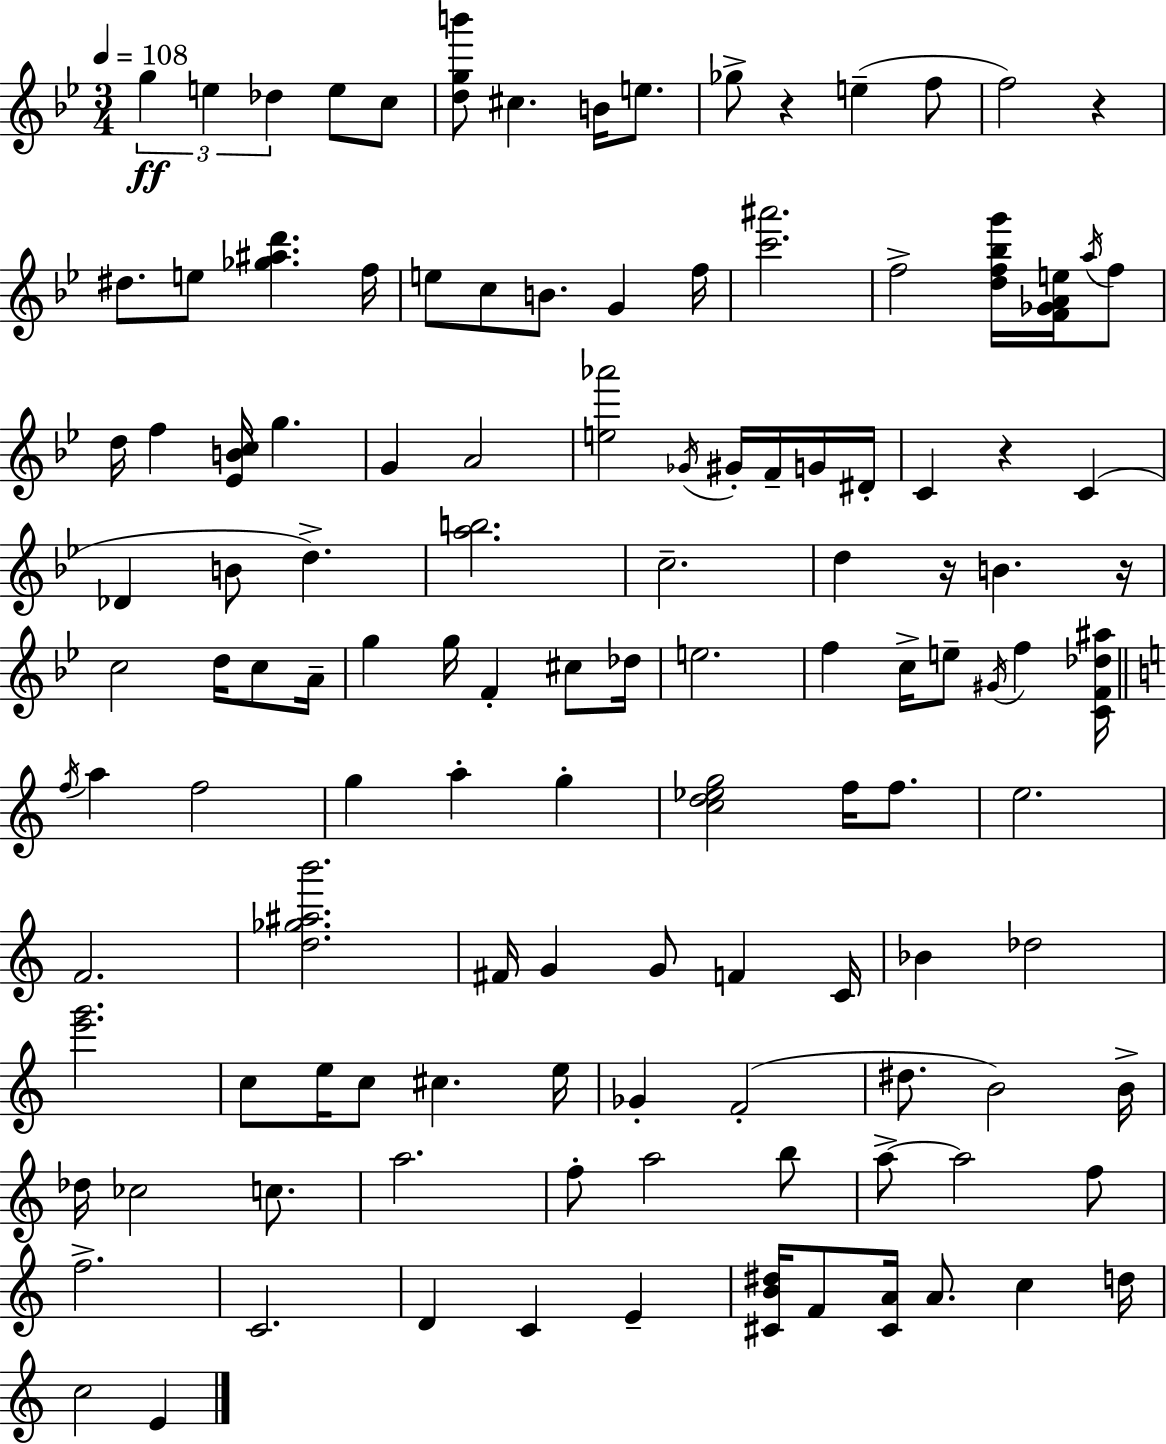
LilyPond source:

{
  \clef treble
  \numericTimeSignature
  \time 3/4
  \key g \minor
  \tempo 4 = 108
  \tuplet 3/2 { g''4\ff e''4 des''4 } e''8 c''8 | <d'' g'' b'''>8 cis''4. b'16 e''8. | ges''8-> r4 e''4--( f''8 | f''2) r4 | \break dis''8. e''8 <ges'' ais'' d'''>4. f''16 | e''8 c''8 b'8. g'4 f''16 | <c''' ais'''>2. | f''2-> <d'' f'' bes'' g'''>16 <f' ges' a' e''>16 \acciaccatura { a''16 } f''8 | \break d''16 f''4 <ees' b' c''>16 g''4. | g'4 a'2 | <e'' aes'''>2 \acciaccatura { ges'16 } gis'16-. f'16-- g'16 dis'16-. | c'4 r4 c'4( | \break des'4 b'8 d''4.->) | <a'' b''>2. | c''2.-- | d''4 r16 b'4. r16 | \break c''2 d''16 c''8 a'16-- | g''4 g''16 f'4-. cis''8 des''16 | e''2. | f''4 c''16-> e''8-- \acciaccatura { gis'16 } f''4 <c' f' des'' ais''>16 | \break \bar "||" \break \key a \minor \acciaccatura { f''16 } a''4 f''2 | g''4 a''4-. g''4-. | <c'' d'' ees'' g''>2 f''16 f''8. | e''2. | \break f'2. | <d'' ges'' ais'' b'''>2. | fis'16 g'4 g'8 f'4 c'16 | bes'4 des''2 | \break <e''' g'''>2. | c''8 e''16 c''8 cis''4. e''16 | ges'4-. f'2-.( | dis''8. b'2) b'16-> | \break des''16 ces''2 c''8. | a''2. | f''8-. a''2 b''8 | a''8->~ a''2 f''8 | \break f''2.-> | c'2. | d'4 c'4 e'4-- | <cis' b' dis''>16 f'8 <cis' a'>16 a'8. c''4 d''16 | \break c''2 e'4 | \bar "|."
}